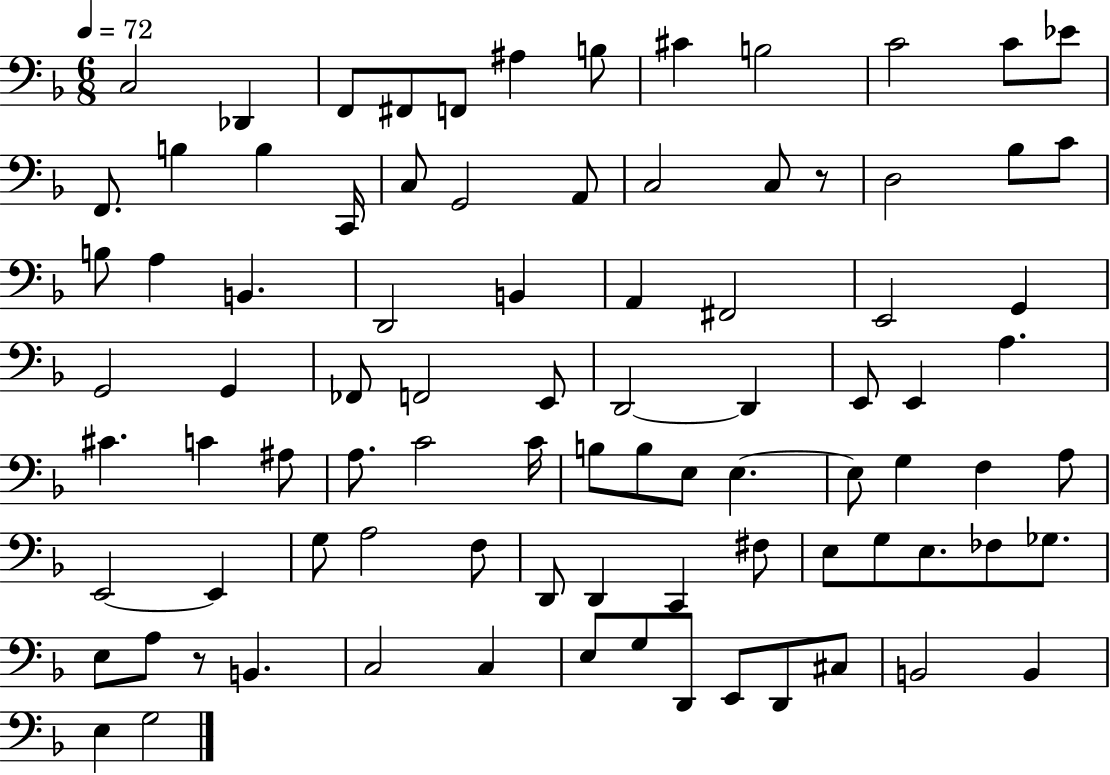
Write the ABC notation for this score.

X:1
T:
M:6/8
L:1/8
Q:1/4=72
K:F clef=bass
C,4 _D,,2 | F,, ^F,, =F,, ^A,2 =B, | ^C2 =B,4 | C4 C _E |
F,,3/2 =B,2 =B,2 C,,/2 | C, G,,4 A,, | C,4 C, z | D,4 B, C |
=B, A,2 =B,,3 | D,,4 =B,,2 | A,,2 ^F,,4 | E,,4 G,,2 |
G,,4 G,,2 | _F,, =F,,4 E,, | D,,4- D,,2 | E,, E,,2 A,3 |
^C3 =C2 ^A, | A,3/2 C4 C/2 | =B, =B, E, E,3- | E, G,2 F,2 A, |
E,,4- E,,2 | G, A,4 F, | D,, D,,2 C,,2 ^F, | E, G, E,3/2 _F, _G,3/2 |
E, A, z =B,,3 | C,4 C,2 | E, G, D,, E,, D,, ^C, | =B,,4 =B,,2 |
E,2 G,4 |]